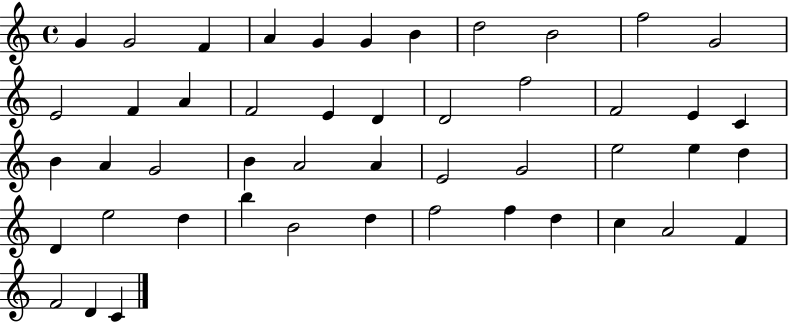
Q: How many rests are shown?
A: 0